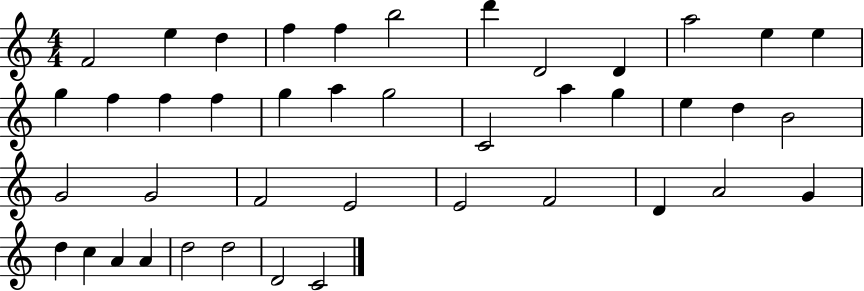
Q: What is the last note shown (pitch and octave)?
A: C4